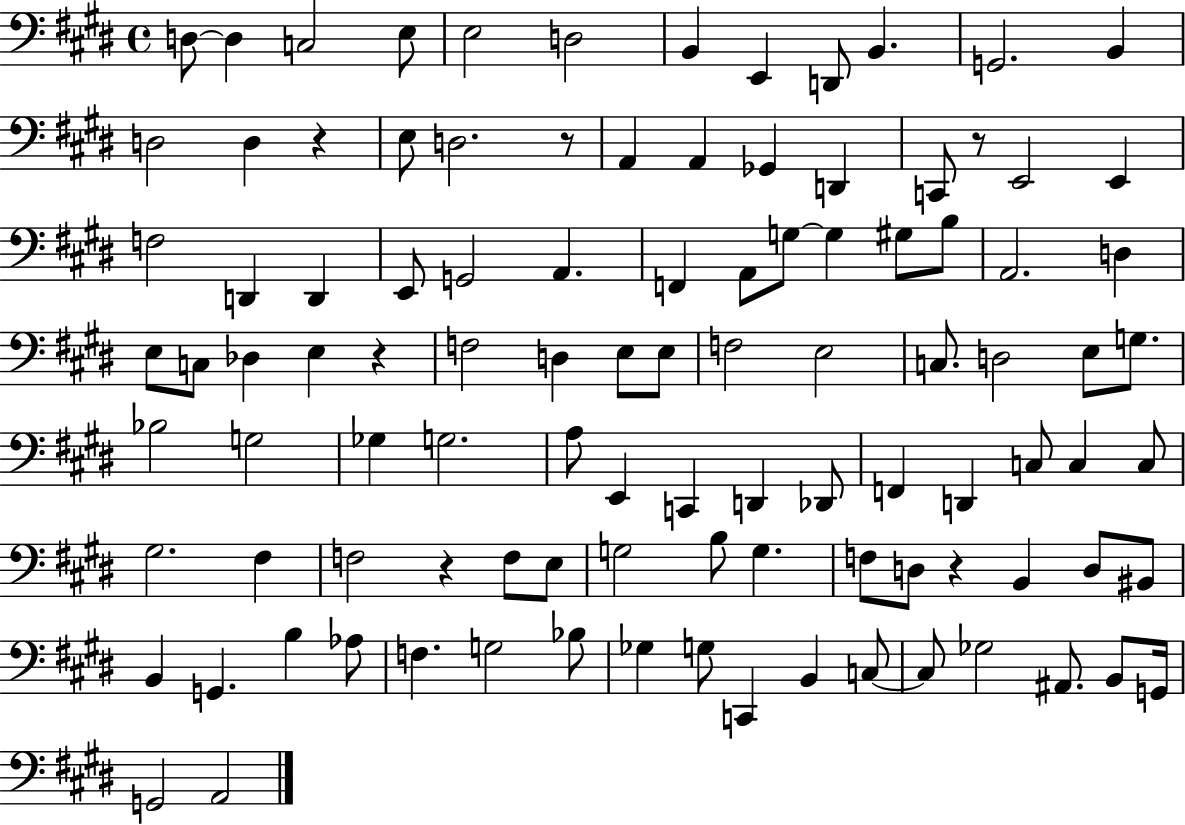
D3/e D3/q C3/h E3/e E3/h D3/h B2/q E2/q D2/e B2/q. G2/h. B2/q D3/h D3/q R/q E3/e D3/h. R/e A2/q A2/q Gb2/q D2/q C2/e R/e E2/h E2/q F3/h D2/q D2/q E2/e G2/h A2/q. F2/q A2/e G3/e G3/q G#3/e B3/e A2/h. D3/q E3/e C3/e Db3/q E3/q R/q F3/h D3/q E3/e E3/e F3/h E3/h C3/e. D3/h E3/e G3/e. Bb3/h G3/h Gb3/q G3/h. A3/e E2/q C2/q D2/q Db2/e F2/q D2/q C3/e C3/q C3/e G#3/h. F#3/q F3/h R/q F3/e E3/e G3/h B3/e G3/q. F3/e D3/e R/q B2/q D3/e B#2/e B2/q G2/q. B3/q Ab3/e F3/q. G3/h Bb3/e Gb3/q G3/e C2/q B2/q C3/e C3/e Gb3/h A#2/e. B2/e G2/s G2/h A2/h